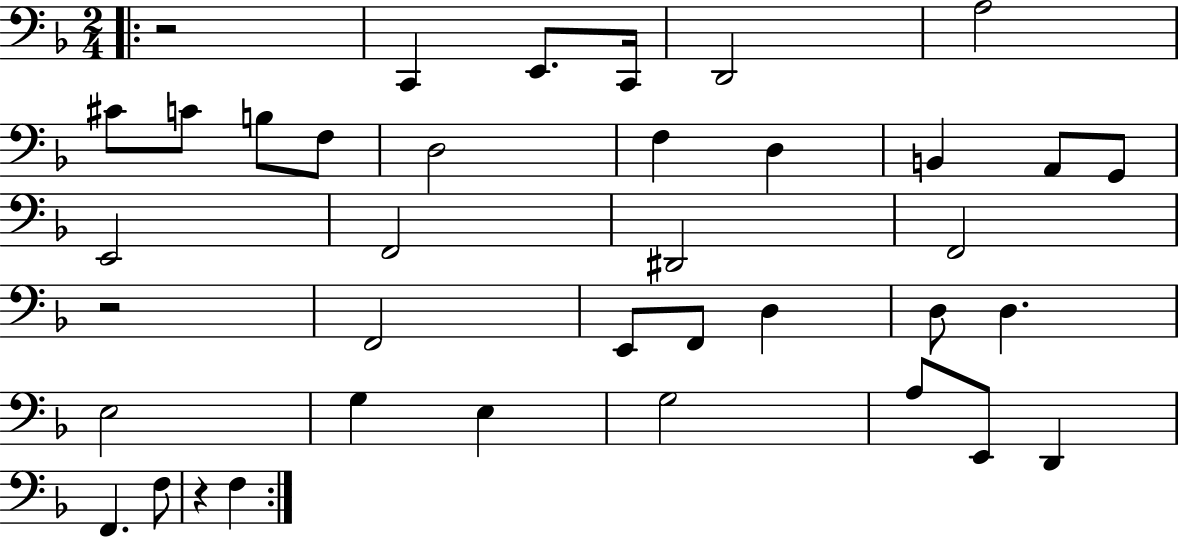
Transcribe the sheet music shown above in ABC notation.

X:1
T:
M:2/4
L:1/8
K:F clef=bass
|: z4 | C,,2 E,,3/2 C,,/2 | D,,4 | A,4 |
^C =C =B, F, | D,4 | F,2 D,2 | =B,,2 A,, G,, |
E,,4 | F,,4 | ^D,,4 | F,,4 |
z4 | F,,4 | E,, F,, D,2 | D, D,3 |
E,4 | G,2 E,2 | G,4 | A, E,, D,,2 |
F,,3 F, | z2 F,2 :|